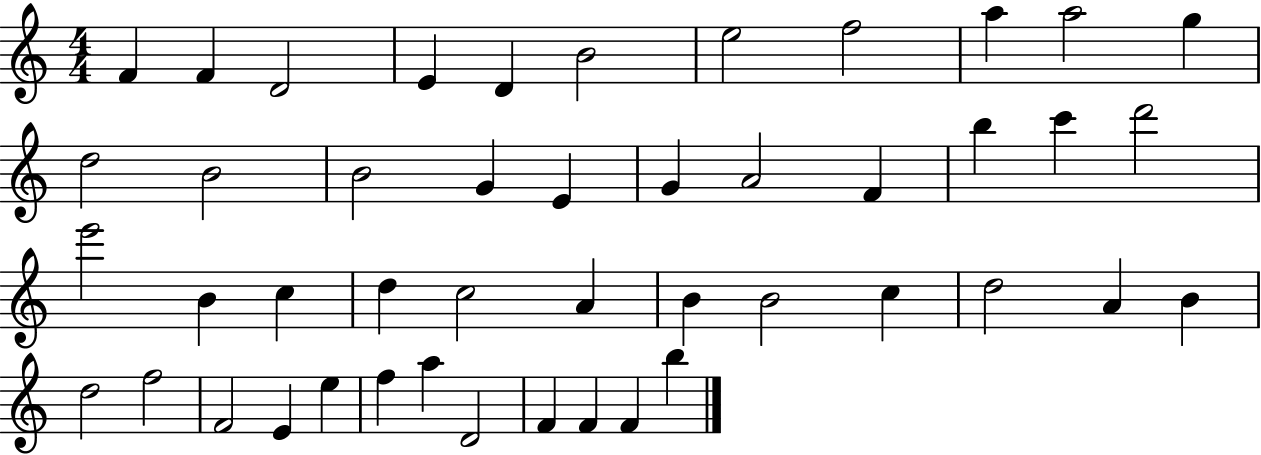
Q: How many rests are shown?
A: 0